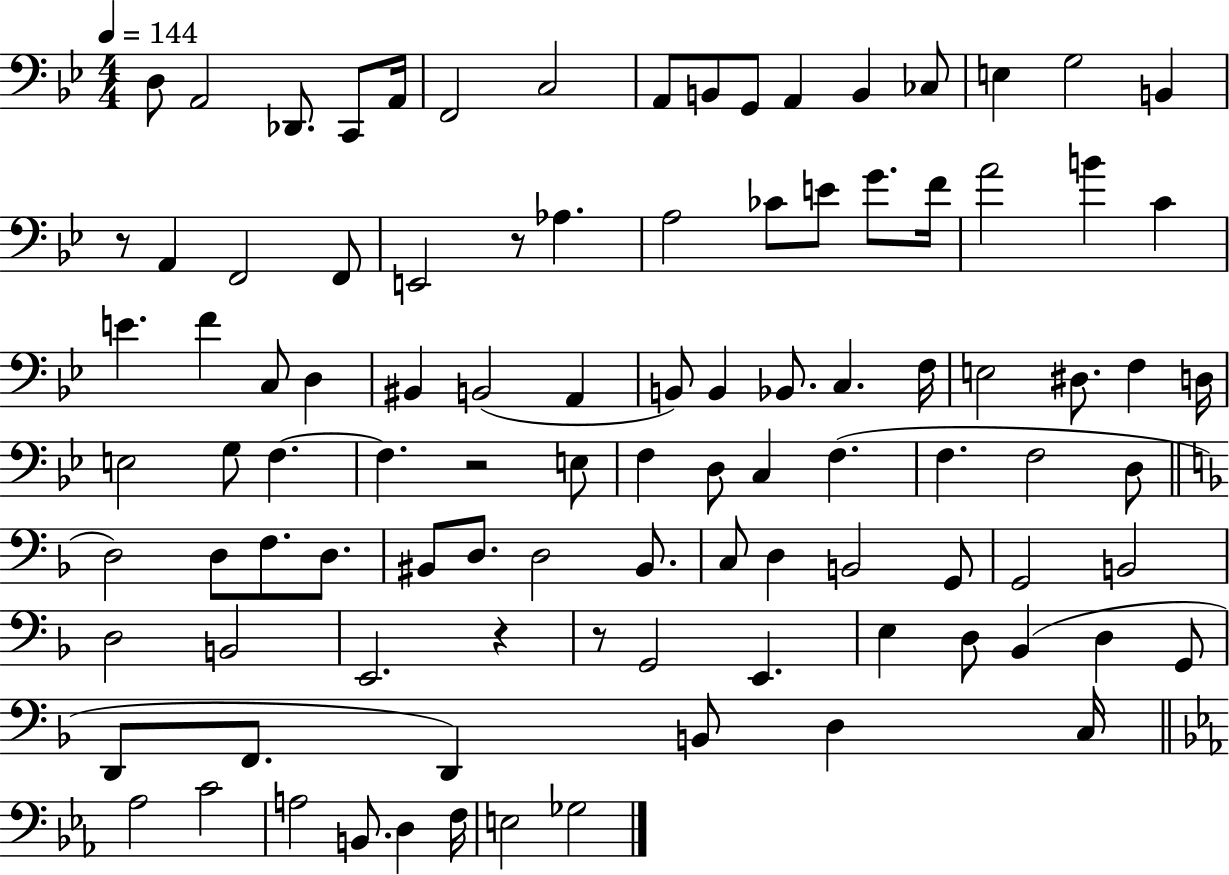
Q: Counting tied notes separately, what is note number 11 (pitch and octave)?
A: A2